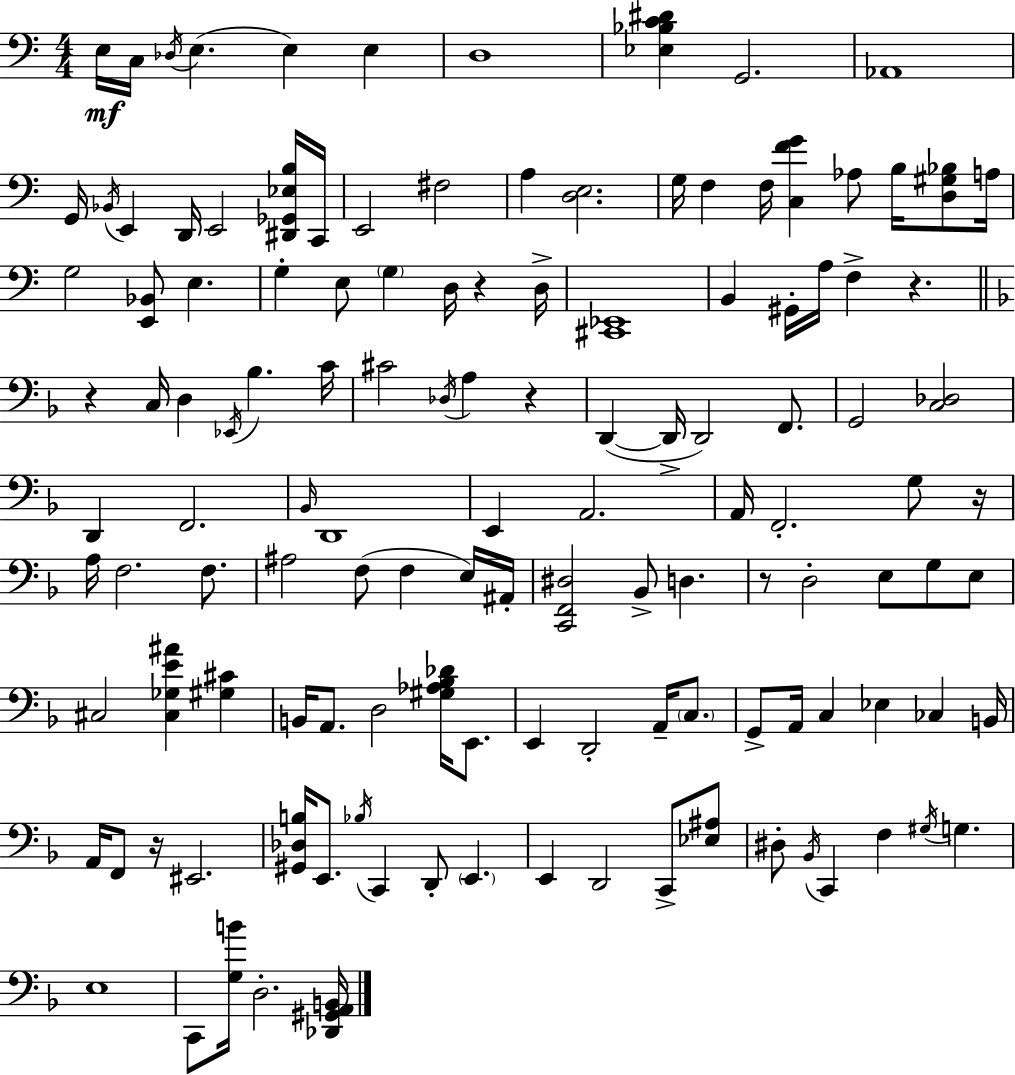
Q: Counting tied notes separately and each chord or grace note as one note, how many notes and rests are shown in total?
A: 129